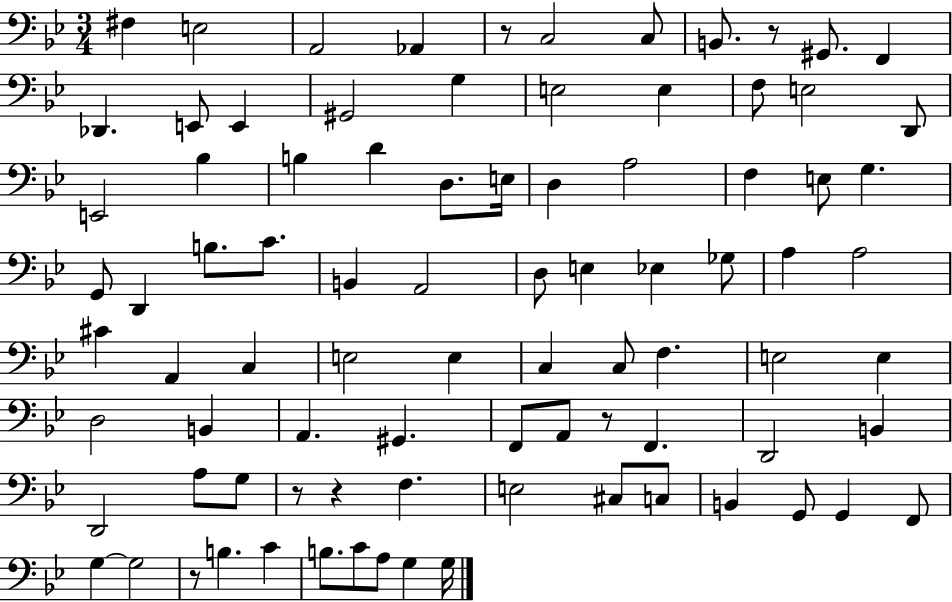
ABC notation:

X:1
T:
M:3/4
L:1/8
K:Bb clef=bass
^F,2 =E,4 | A,,4 _A,,2 | z C,4 C, | =B,,3/2 z ^G,,3/2 F,,2 |
_D,,3 =E,, =E,,2 | ^G,,4 =G,2 | =E,4 =E,2 | F, =E,4 D,, |
=E,,4 B,2 | =B,2 D2 D,3/2 =E,/2 | D,2 A,4 | F,2 =E, G,3 |
G,, D,,2 =B,3/2 C3/2 | =B,,2 A,,4 | D, =E,2 _E,2 _G, | A,2 A,4 |
^C2 A,,2 =C,2 | =E,4 =E,2 | C,2 C, F,3 | =E,4 =E,2 |
D,4 =B,,2 | A,,3 ^G,,3 | F,, A,, z F,,3 | D,,4 =B,,2 |
D,,4 A, G, | z z2 F,3 | =E,4 ^C, =C, | =B,,2 G,, G,,2 F,, |
G,2- G,4 | z =B,3 C2 | =B,3/2 C A, G,2 G,/2 |]